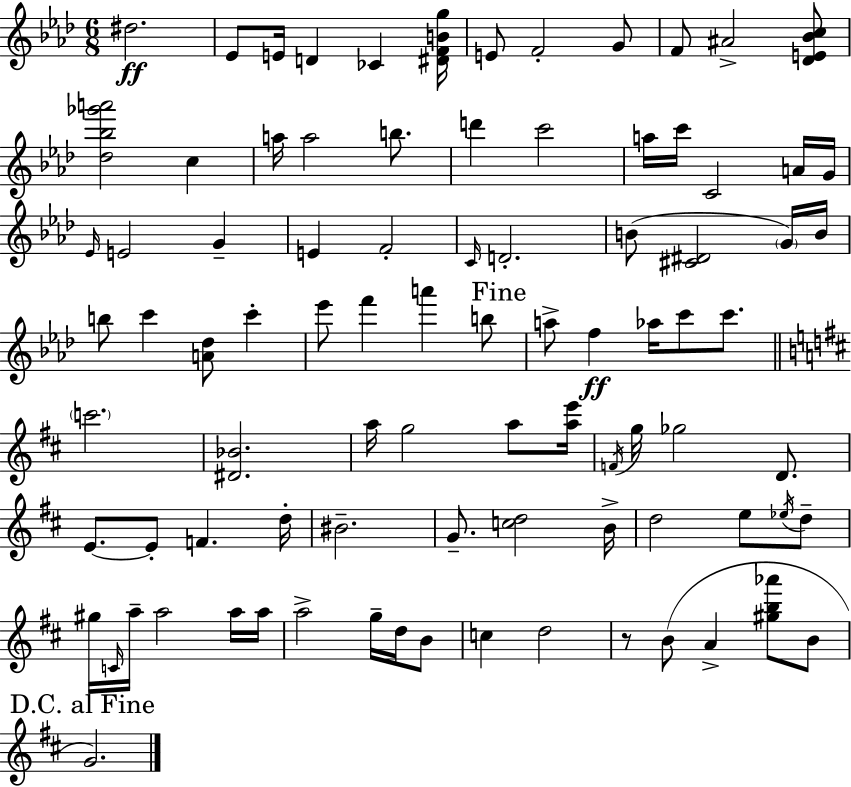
X:1
T:
M:6/8
L:1/8
K:Fm
!ff!^d6 | E =E/2 =D2 _C2 [^DF=Bg]/2 | =E .F4 G | F !accent!^A4 [D=EBc] |
[db_g'=a']4 c2 | =a/2 =a4 =b3/2 | =d'2 c'4 | =a/2 c'/2 C4 =A/2 G/2 |
{E/2} =E4 !tenuto!G2 | =E2 .F4 | {C/2} .=D6 | (=B [^C^D]4 G/2) =B/2 |
=b c'2 [=Ad] .c'2 | e' f'2 =a'2 =b "^Fine"| !accent!=a !ff!f2 _a/2 c' c'3/2 ||
K:D
=c'6 | [^D_B]6 | a/2 g4 a [ae']/2 | {/=F/2} g/2 _g4 D3/2 |
E3/2- .E =F3 .d/2 | !tenuto!^B6 | !tenuto!G3/2 [=cd]4 !accent!B/2 | d4 e {/_e/2} !tenuto!d |
^g/2 {=C/2} !tenuto!a/2 a4 a/2 a/2 | !accent!a4 !tenuto!g/2 d/2 B | =c2 d4 | z (B !accent!A2 [^gb_a'] B |
G6) "^D.C. al Fine"|]